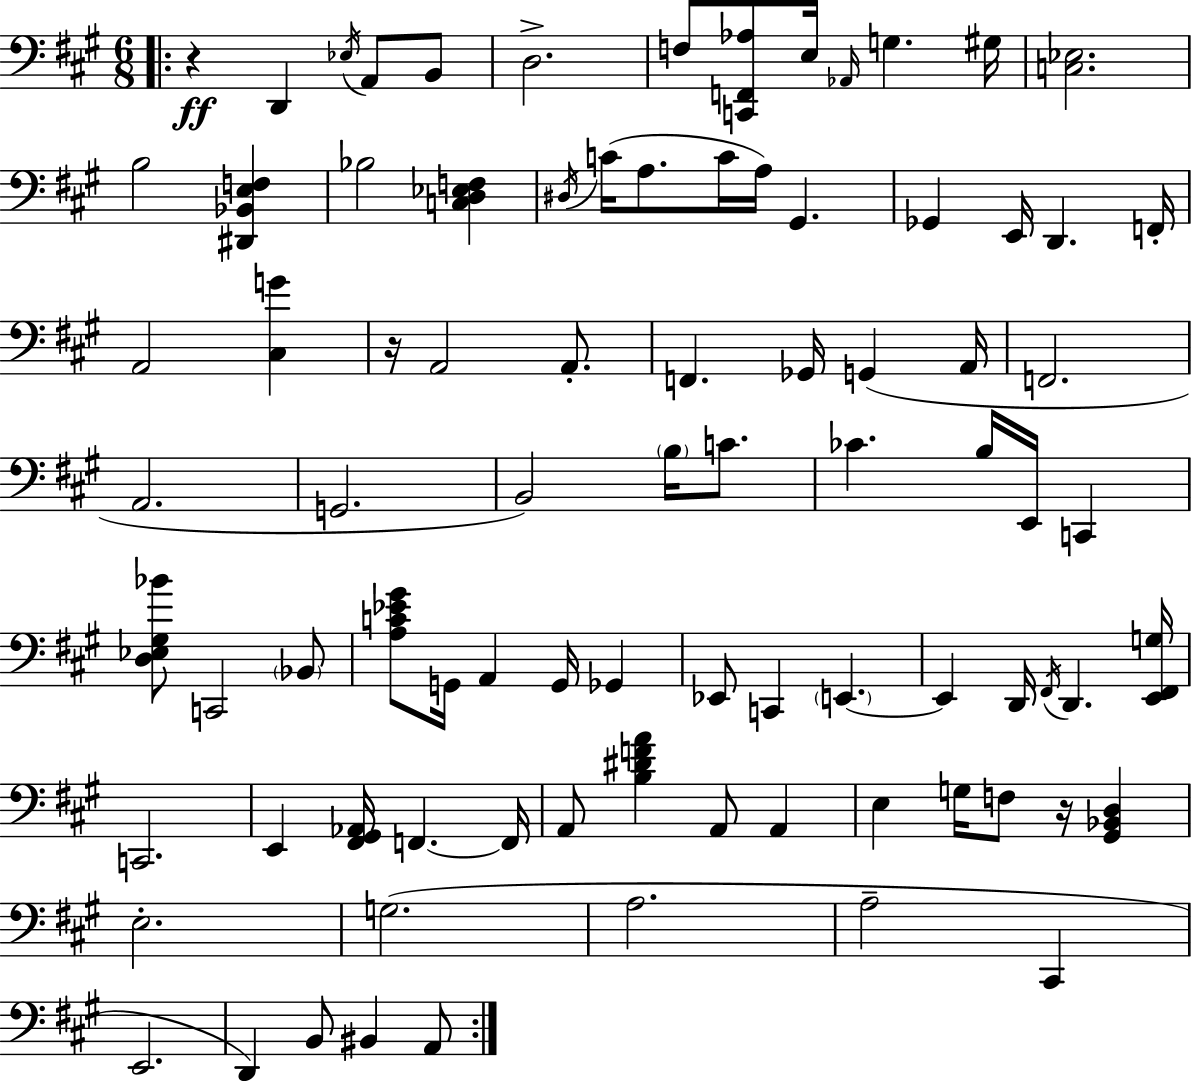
R/q D2/q {Eb3/s} A2/e B2/e D3/h. F3/e [C2,F2,Ab3]/e E3/s {Ab2/s} G3/q. G#3/s [C3,Eb3]/h. B3/h [D#2,Bb2,E3,F3]/q Bb3/h [C3,D3,Eb3,F3]/q {D#3/s} C4/s A3/e. C4/s A3/s G#2/q. Gb2/q E2/s D2/q. F2/s A2/h [C#3,G4]/q R/s A2/h A2/e. F2/q. Gb2/s G2/q A2/s F2/h. A2/h. G2/h. B2/h B3/s C4/e. Cb4/q. B3/s E2/s C2/q [D3,Eb3,G#3,Bb4]/e C2/h Bb2/e [A3,C4,Eb4,G#4]/e G2/s A2/q G2/s Gb2/q Eb2/e C2/q E2/q. E2/q D2/s {F#2/s} D2/q. [E2,F#2,G3]/s C2/h. E2/q [F#2,G#2,Ab2]/s F2/q. F2/s A2/e [B3,D#4,F4,A4]/q A2/e A2/q E3/q G3/s F3/e R/s [G#2,Bb2,D3]/q E3/h. G3/h. A3/h. A3/h C#2/q E2/h. D2/q B2/e B#2/q A2/e